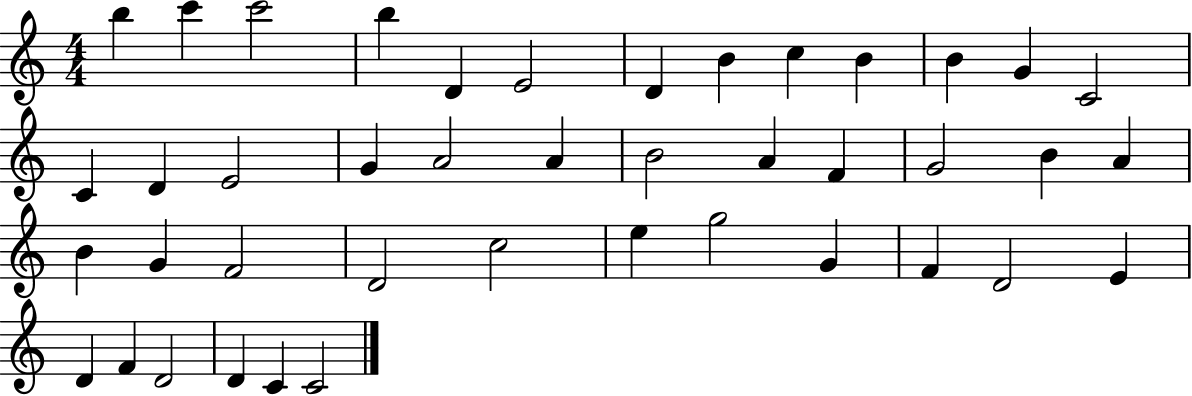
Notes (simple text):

B5/q C6/q C6/h B5/q D4/q E4/h D4/q B4/q C5/q B4/q B4/q G4/q C4/h C4/q D4/q E4/h G4/q A4/h A4/q B4/h A4/q F4/q G4/h B4/q A4/q B4/q G4/q F4/h D4/h C5/h E5/q G5/h G4/q F4/q D4/h E4/q D4/q F4/q D4/h D4/q C4/q C4/h